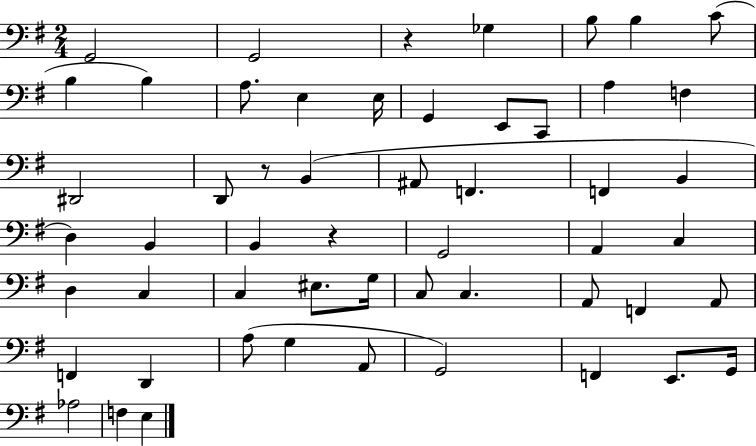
X:1
T:
M:2/4
L:1/8
K:G clef=bass
G,,4 | G,,4 | z2 _G,2 | B, B,2 (C |
B,2 B,2) | A,3/2 E,2 E,/2 | G,,2 E,, C,, | A,2 =F,2 |
^D,,4 | D,, z (B,,2 | ^A,, =F,,3 | =F,,2 B,,2 |
D,2) B,,2 | B,,2 z2 | G,,4 | A,,2 C,2 |
D,2 C,2 | C,2 ^E,3/2 G,/2 | C, C,3 | A,, =F,,2 A,, |
=F,,2 D,,2 | (A, G,2 A,, | G,,4) | =F,,2 E,,3/2 G,,/2 |
_A,4 | =F,2 E,2 |]